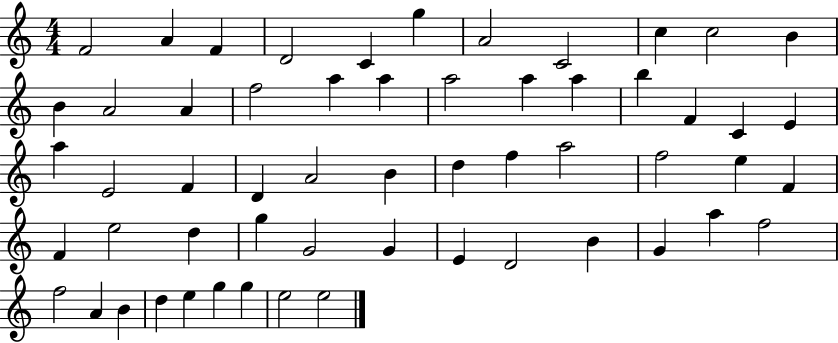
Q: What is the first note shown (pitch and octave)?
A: F4